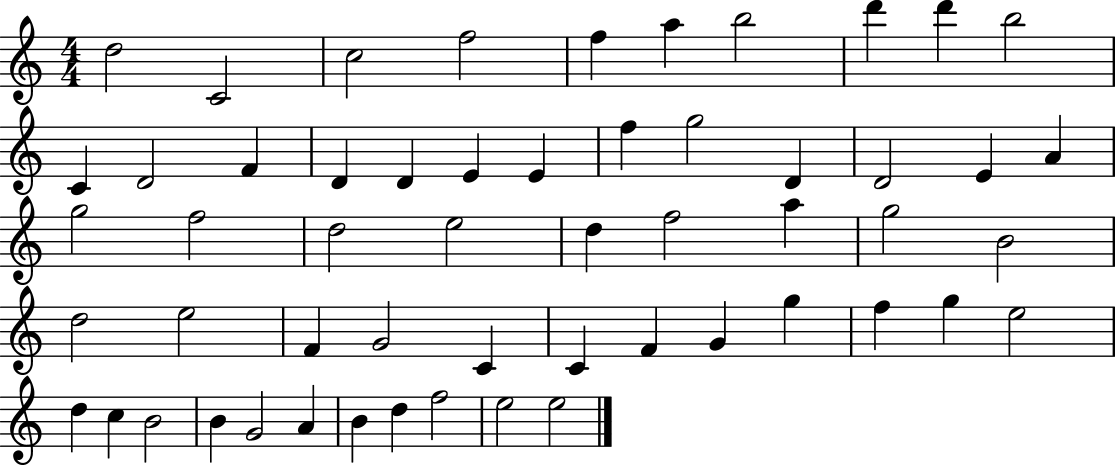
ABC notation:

X:1
T:
M:4/4
L:1/8
K:C
d4 C4 | c4 f4 | f2 a2 b4 | d'2 d'2 b4 |
C2 D4 F2 | D2 D2 E2 E2 | f2 g4 D2 | D4 E2 A2 |
g4 f4 | d4 e4 | d2 f4 a2 | g4 B4 |
d4 e4 | F2 G4 C2 | C2 F2 G2 g2 | f2 g2 e4 |
d2 c2 B4 | B2 G4 A2 | B2 d2 f4 | e4 e4 |]